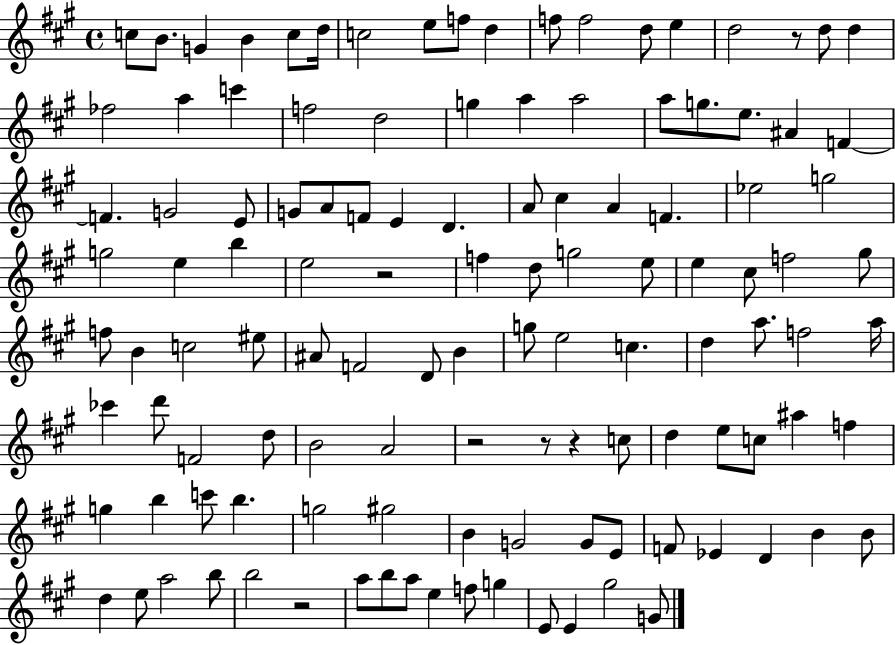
{
  \clef treble
  \time 4/4
  \defaultTimeSignature
  \key a \major
  c''8 b'8. g'4 b'4 c''8 d''16 | c''2 e''8 f''8 d''4 | f''8 f''2 d''8 e''4 | d''2 r8 d''8 d''4 | \break fes''2 a''4 c'''4 | f''2 d''2 | g''4 a''4 a''2 | a''8 g''8. e''8. ais'4 f'4~ | \break f'4. g'2 e'8 | g'8 a'8 f'8 e'4 d'4. | a'8 cis''4 a'4 f'4. | ees''2 g''2 | \break g''2 e''4 b''4 | e''2 r2 | f''4 d''8 g''2 e''8 | e''4 cis''8 f''2 gis''8 | \break f''8 b'4 c''2 eis''8 | ais'8 f'2 d'8 b'4 | g''8 e''2 c''4. | d''4 a''8. f''2 a''16 | \break ces'''4 d'''8 f'2 d''8 | b'2 a'2 | r2 r8 r4 c''8 | d''4 e''8 c''8 ais''4 f''4 | \break g''4 b''4 c'''8 b''4. | g''2 gis''2 | b'4 g'2 g'8 e'8 | f'8 ees'4 d'4 b'4 b'8 | \break d''4 e''8 a''2 b''8 | b''2 r2 | a''8 b''8 a''8 e''4 f''8 g''4 | e'8 e'4 gis''2 g'8 | \break \bar "|."
}